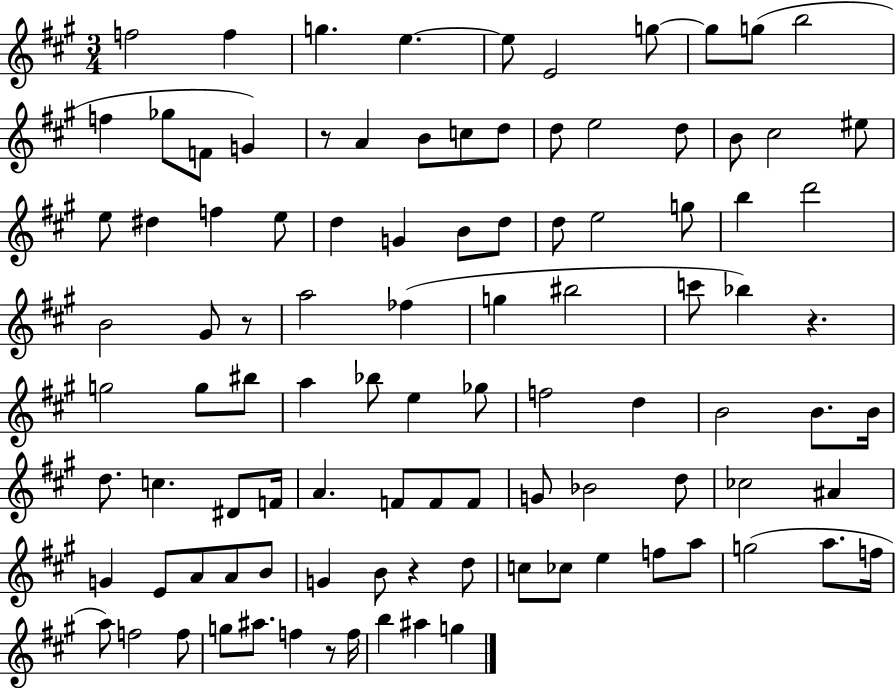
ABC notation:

X:1
T:
M:3/4
L:1/8
K:A
=f4 =f2 | =g3 e3- | e E4 =g- | =g (=g b4 |
=f2 _g =F =G2) | z A2 B =c d | d e4 d | B c4 ^e |
e ^d2 =f2 e | d2 =G2 B d | d e4 =g | b2 d'4 |
B4 G z | a4 (_f2 | =g2 ^b4 | =c' _b2) z3 |
=g4 =g ^b | a2 _b e2 _g | =f4 d2 | B4 B3/2 B/2 |
d3/2 =c3 ^D =F/2 | A3 =F =F =F | =G _B4 d | _c4 ^A2 |
=G2 E A A B | =G2 B z2 d | =c _c e2 =f a | (=g4 a3/2 =f/2 |
a) =f4 =f | =g ^a3/2 =f2 z =f/2 | b2 ^a2 =g2 |]